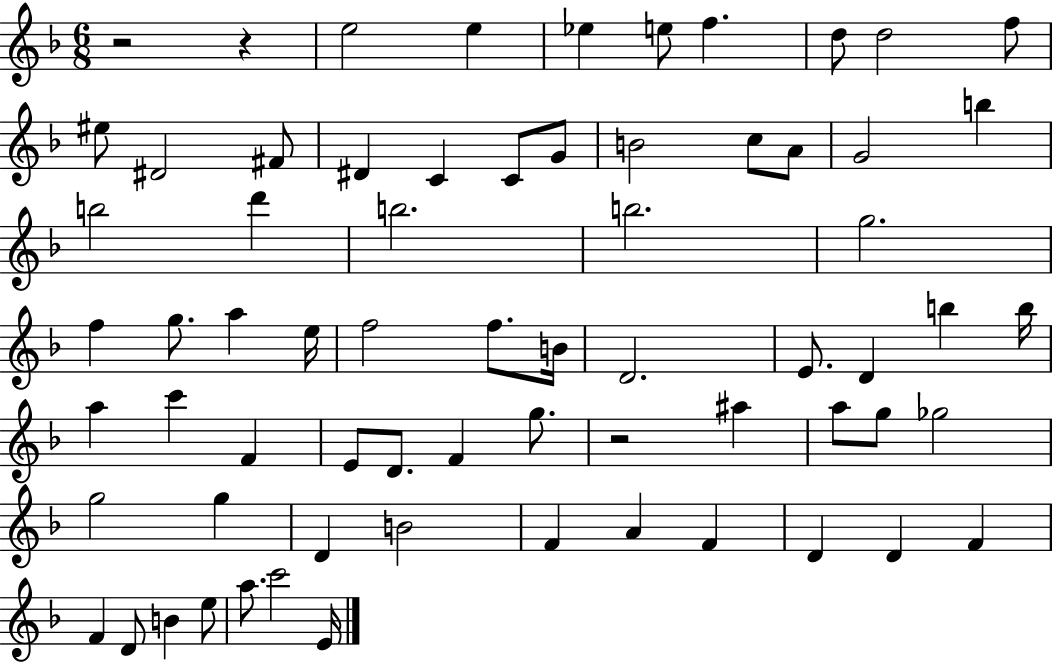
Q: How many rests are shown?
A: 3